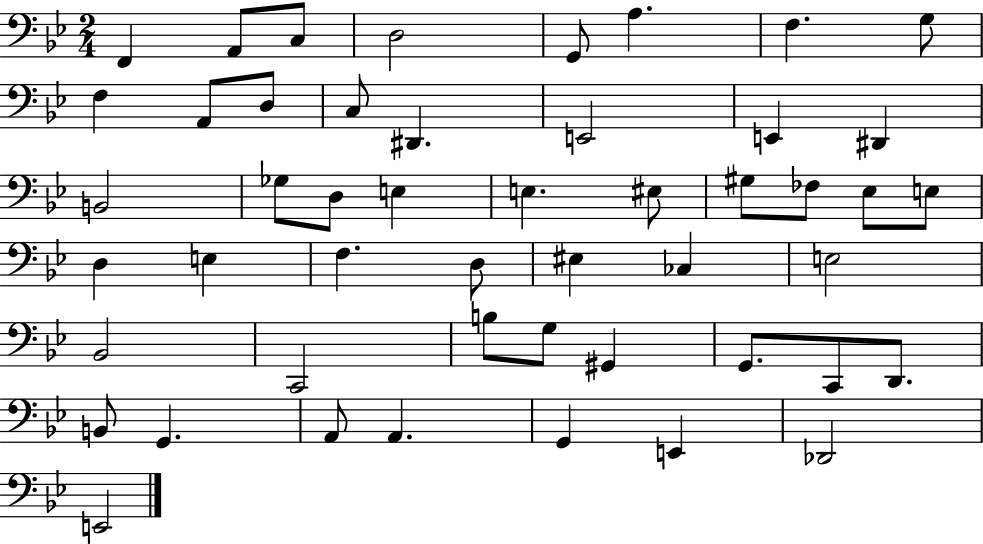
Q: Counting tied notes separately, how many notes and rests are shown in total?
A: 49